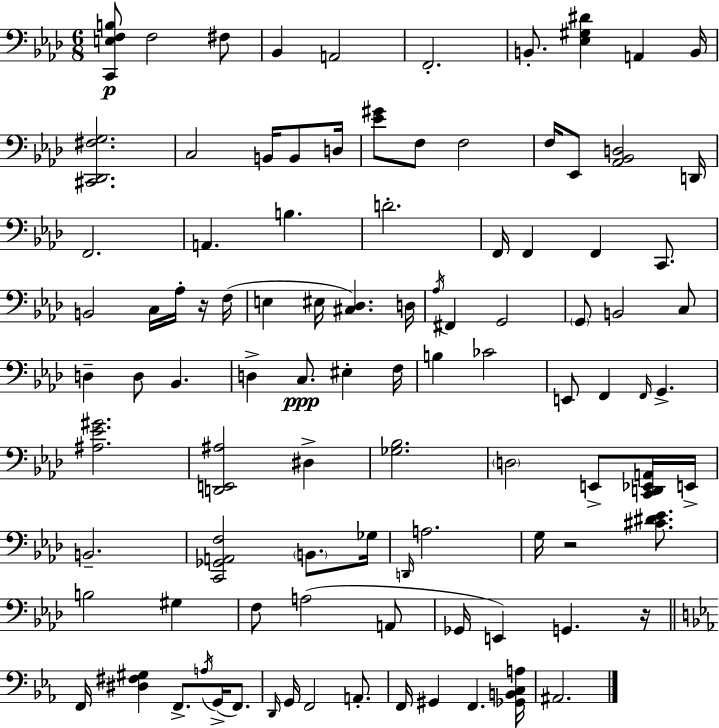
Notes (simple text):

[C2,E3,F3,B3]/e F3/h F#3/e Bb2/q A2/h F2/h. B2/e. [Eb3,G#3,D#4]/q A2/q B2/s [C#2,Db2,F#3,G3]/h. C3/h B2/s B2/e D3/s [Eb4,G#4]/e F3/e F3/h F3/s Eb2/e [Ab2,Bb2,D3]/h D2/s F2/h. A2/q. B3/q. D4/h. F2/s F2/q F2/q C2/e. B2/h C3/s Ab3/s R/s F3/s E3/q E#3/s [C#3,Db3]/q. D3/s {Ab3/s} F#2/q G2/h G2/e B2/h C3/e D3/q D3/e Bb2/q. D3/q C3/e. E#3/q F3/s B3/q Cb4/h E2/e F2/q {F2/s} G2/q. [A#3,Eb4,G#4]/h. [D2,E2,A#3]/h D#3/q [Gb3,Bb3]/h. D3/h E2/e [C2,D2,Eb2,A2]/s E2/s B2/h. [C2,Gb2,A2,F3]/h B2/e. Gb3/s {D2/s} A3/h. G3/s R/h [C#4,D#4,Eb4]/e. B3/h G#3/q F3/e A3/h A2/e Gb2/s E2/q G2/q. R/s F2/s [D#3,F#3,G#3]/q F2/e. {A3/s} G2/s F2/e. {D2/s} G2/s F2/h A2/e. F2/s G#2/q F2/q. [Gb2,B2,C3,A3]/s A#2/h.